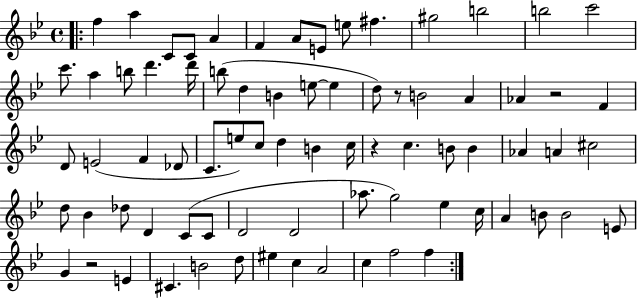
{
  \clef treble
  \time 4/4
  \defaultTimeSignature
  \key bes \major
  \repeat volta 2 { \bar ".|:" f''4 a''4 c'8 c'8 a'4 | f'4 a'8 e'8 e''8 fis''4. | gis''2 b''2 | b''2 c'''2 | \break c'''8. a''4 b''8 d'''4. d'''16 | b''8( d''4 b'4 e''8~ e''4 | d''8) r8 b'2 a'4 | aes'4 r2 f'4 | \break d'8 e'2( f'4 des'8 | c'8. e''8) c''8 d''4 b'4 c''16 | r4 c''4. b'8 b'4 | aes'4 a'4 cis''2 | \break d''8 bes'4 des''8 d'4 c'8( c'8 | d'2 d'2 | aes''8. g''2) ees''4 c''16 | a'4 b'8 b'2 e'8 | \break g'4 r2 e'4 | cis'4. b'2 d''8 | eis''4 c''4 a'2 | c''4 f''2 f''4 | \break }
}